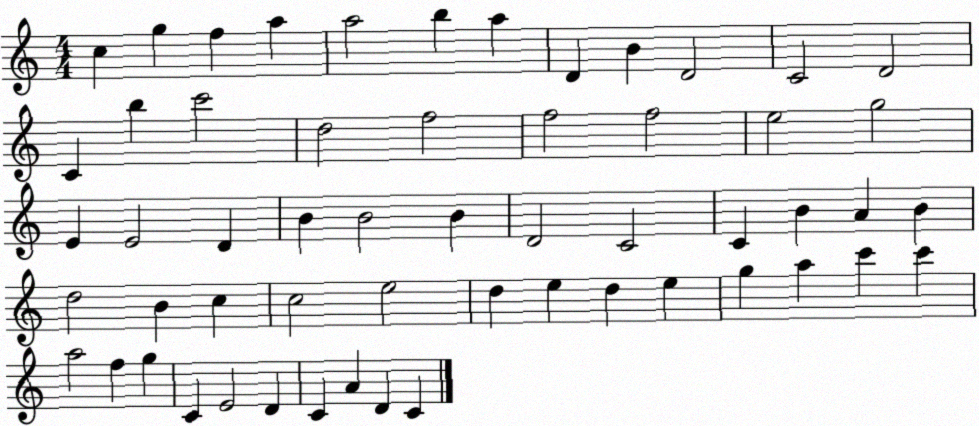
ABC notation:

X:1
T:
M:4/4
L:1/8
K:C
c2 g2 f2 a2 | a4 b2 a2 | D2 B2 D4 | C4 D4 |
C2 b2 c'4 | d4 f4 | f4 f4 | e4 g4 |
E2 E4 D2 | B2 B4 B2 | D4 C4 | C2 B2 A2 B2 |
d4 B2 c2 | c4 e4 | d2 e2 d2 e2 | g2 a2 c'2 c'2 |
a4 f2 g2 | C2 E4 D2 | C2 A2 D2 C2 |]